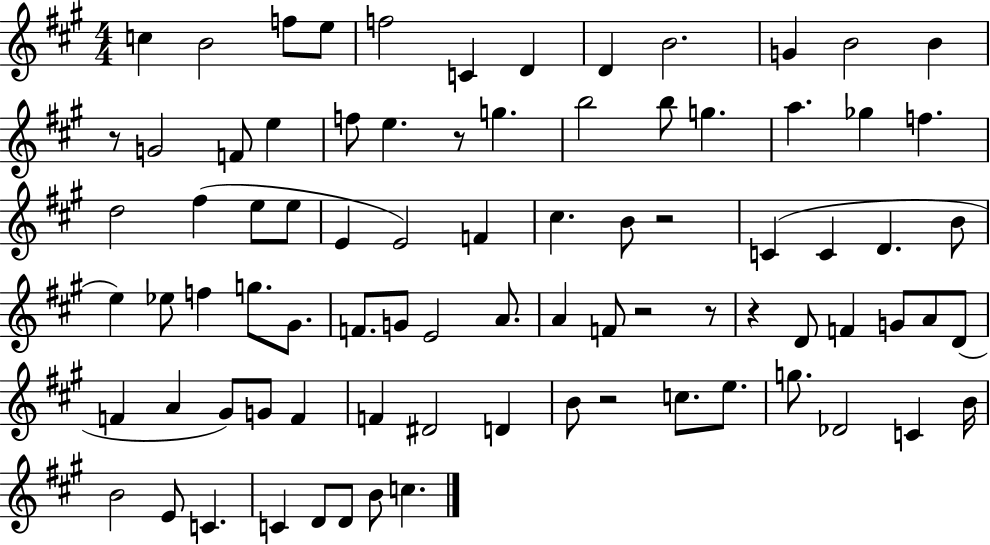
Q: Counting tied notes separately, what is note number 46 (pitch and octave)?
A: A4